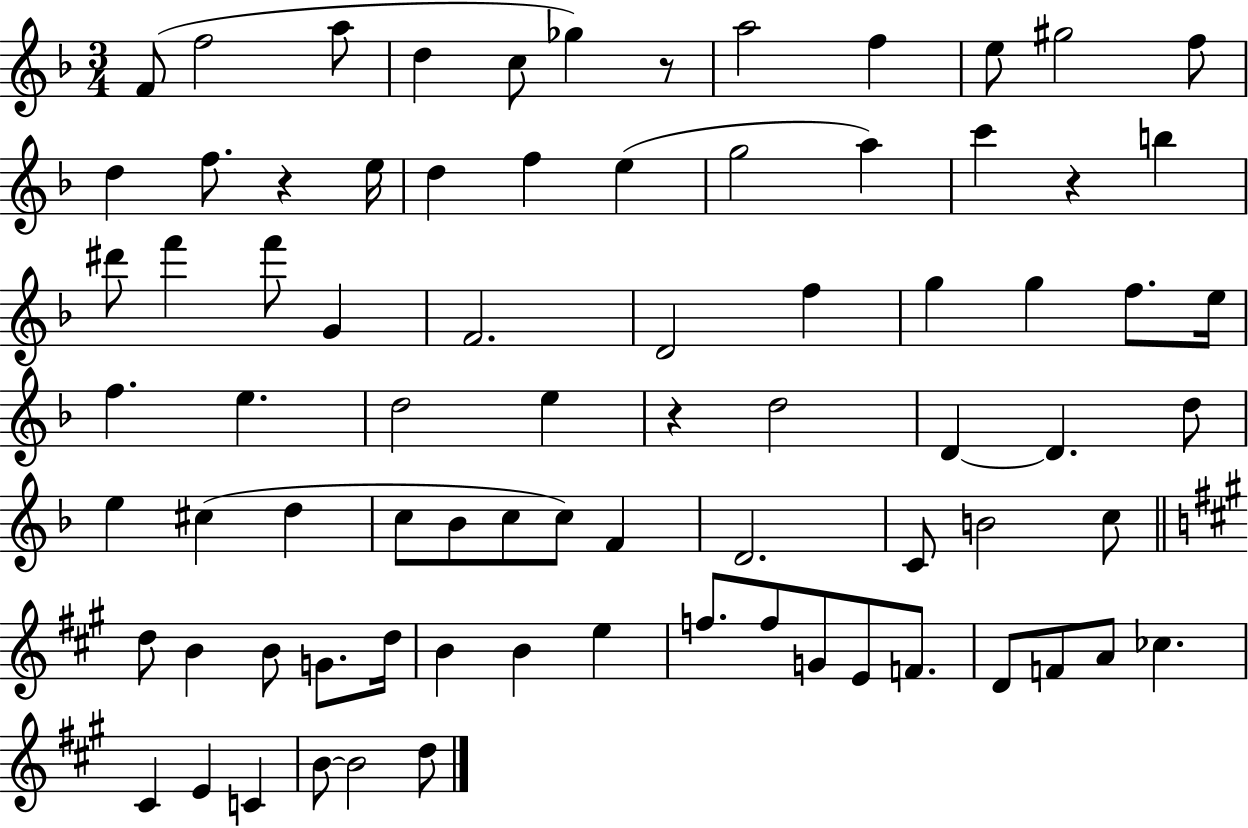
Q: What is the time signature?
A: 3/4